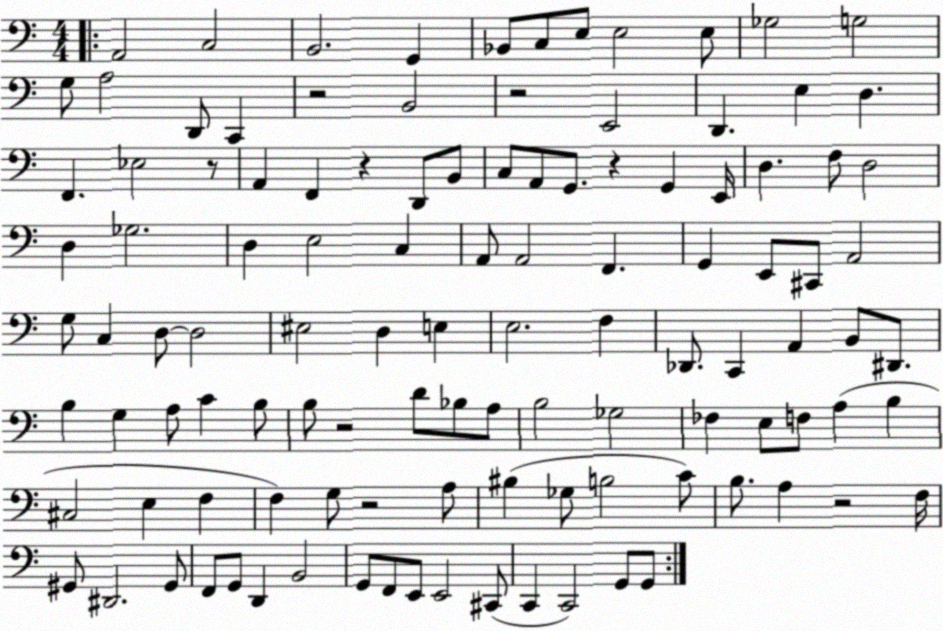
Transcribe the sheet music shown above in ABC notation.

X:1
T:
M:4/4
L:1/8
K:C clef=bass
|: A,,4 C,4 | B,,6 G,,2 | _B,, C, E, E,4 E, | _G,4 =G,4 |
G, A,4 D,, C,,2 | z4 B,,4 | z4 E,,4 | D,,3 E,2 D,3 |
F,,3 _E,4 z | A,,2 F,,2 z2 D,, B,, | C, A,, G,,3/2 z2 G,,2 E,,/2 | D,3 F, D,4 |
D,2 _G,6 | D,2 E,4 C,2 | A,, A,,4 F,,3 | G,,2 E,, ^C,, A,,4 |
G, C,2 D,- D,4 | ^E,4 D,2 =E,2 | E,6 F,2 | _D,,3/2 C,,2 A,,2 B,, ^D,,3/2 |
B,2 G,2 A, C2 B, | B, z4 D _B, A, | B,4 _G,4 | _F,2 E, =F, (A,2 B,2 |
^C,4 E,2 F,2 | F,2) G, z4 A, | (^B,2 _G, =B,4 C) | B,3/2 A,2 z4 F,/2 |
^G,, ^D,,6 ^G,, | F,, G,, D,,2 B,,4 | G,, F,, E,, E,,4 (^C,, | C,,2 C,,4) G,, G,, :|